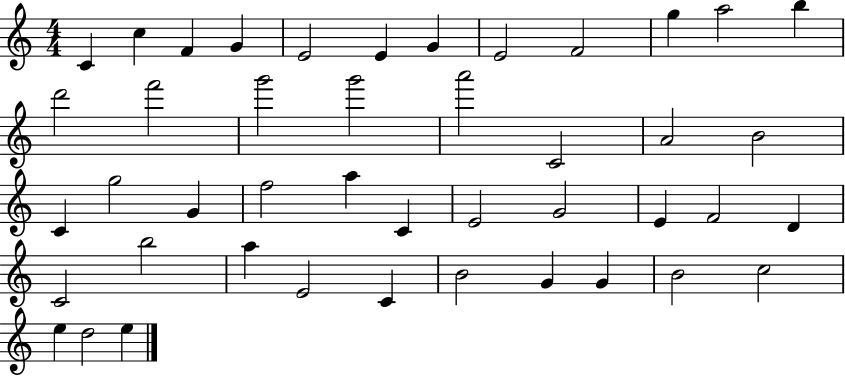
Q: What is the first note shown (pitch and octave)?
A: C4